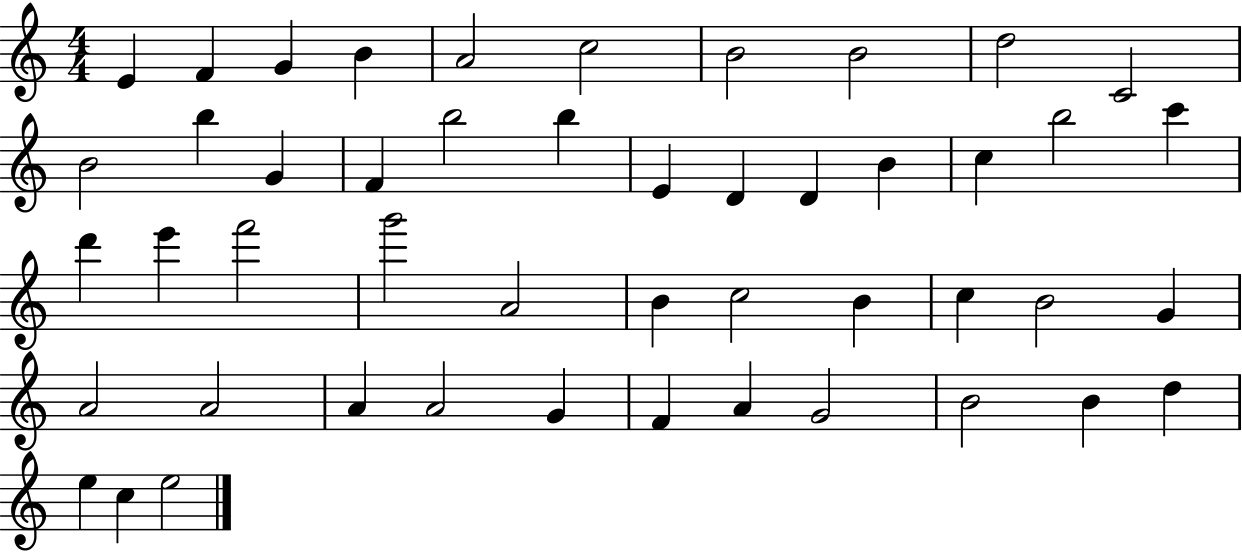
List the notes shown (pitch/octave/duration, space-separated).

E4/q F4/q G4/q B4/q A4/h C5/h B4/h B4/h D5/h C4/h B4/h B5/q G4/q F4/q B5/h B5/q E4/q D4/q D4/q B4/q C5/q B5/h C6/q D6/q E6/q F6/h G6/h A4/h B4/q C5/h B4/q C5/q B4/h G4/q A4/h A4/h A4/q A4/h G4/q F4/q A4/q G4/h B4/h B4/q D5/q E5/q C5/q E5/h